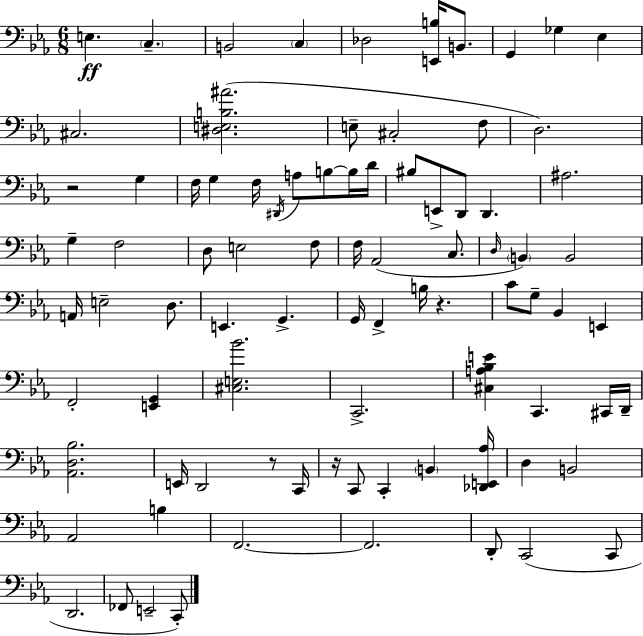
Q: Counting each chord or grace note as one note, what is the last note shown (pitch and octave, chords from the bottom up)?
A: C2